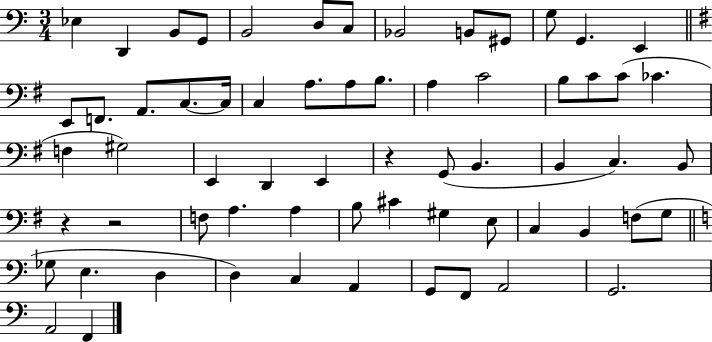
X:1
T:
M:3/4
L:1/8
K:C clef=bass
_E,2 D,,2 B,, G,, | B,,4 D, C, | _B,,4 =B,, ^G,, | G, G,,3 E,,2 ||
K:G clef=bass
E,, =F,,3/2 A,,3/2 C,3/2- C,/2 | C,2 A,3/2 A, B,3/2 | A,2 C4 | B, C (C _C3 |
=F,2 ^G,4) | E,,2 D,,2 E,,2 | z2 (G,, B,,3 | B,,2 C,3) B,, |
z2 z4 | =F, A,3 A,2 | B, ^C2 ^G,2 E, | C,2 B,,2 (=F, G, ||
K:C clef=bass
_G, E,3 D,2 | D,2) C,2 A,,2 | G,, F,, A,,4 | G,,6 |
A,,4 F,,2 |]